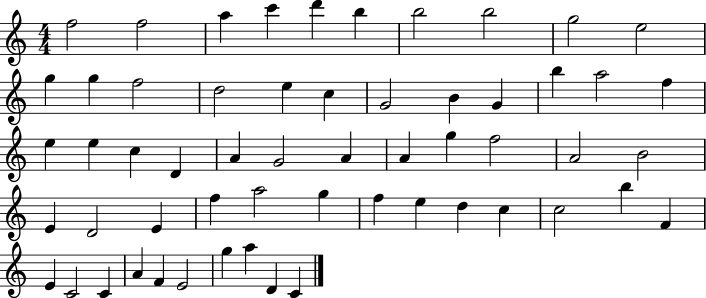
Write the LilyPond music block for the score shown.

{
  \clef treble
  \numericTimeSignature
  \time 4/4
  \key c \major
  f''2 f''2 | a''4 c'''4 d'''4 b''4 | b''2 b''2 | g''2 e''2 | \break g''4 g''4 f''2 | d''2 e''4 c''4 | g'2 b'4 g'4 | b''4 a''2 f''4 | \break e''4 e''4 c''4 d'4 | a'4 g'2 a'4 | a'4 g''4 f''2 | a'2 b'2 | \break e'4 d'2 e'4 | f''4 a''2 g''4 | f''4 e''4 d''4 c''4 | c''2 b''4 f'4 | \break e'4 c'2 c'4 | a'4 f'4 e'2 | g''4 a''4 d'4 c'4 | \bar "|."
}